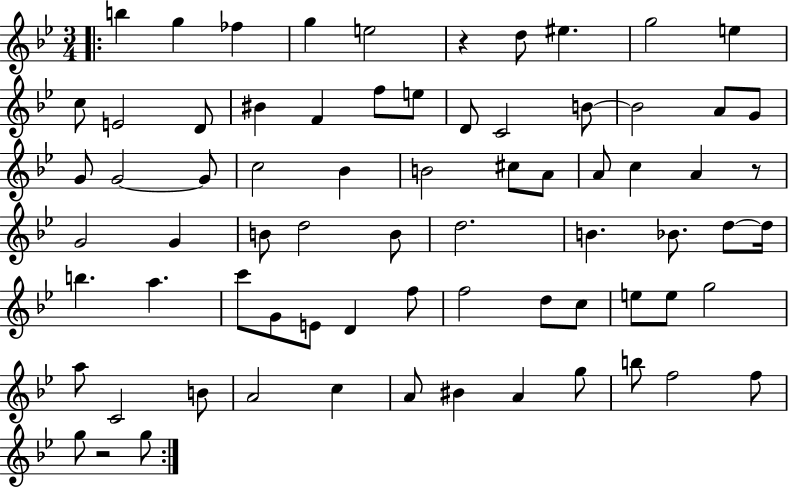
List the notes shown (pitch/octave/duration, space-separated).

B5/q G5/q Fb5/q G5/q E5/h R/q D5/e E#5/q. G5/h E5/q C5/e E4/h D4/e B#4/q F4/q F5/e E5/e D4/e C4/h B4/e B4/h A4/e G4/e G4/e G4/h G4/e C5/h Bb4/q B4/h C#5/e A4/e A4/e C5/q A4/q R/e G4/h G4/q B4/e D5/h B4/e D5/h. B4/q. Bb4/e. D5/e D5/s B5/q. A5/q. C6/e G4/e E4/e D4/q F5/e F5/h D5/e C5/e E5/e E5/e G5/h A5/e C4/h B4/e A4/h C5/q A4/e B#4/q A4/q G5/e B5/e F5/h F5/e G5/e R/h G5/e